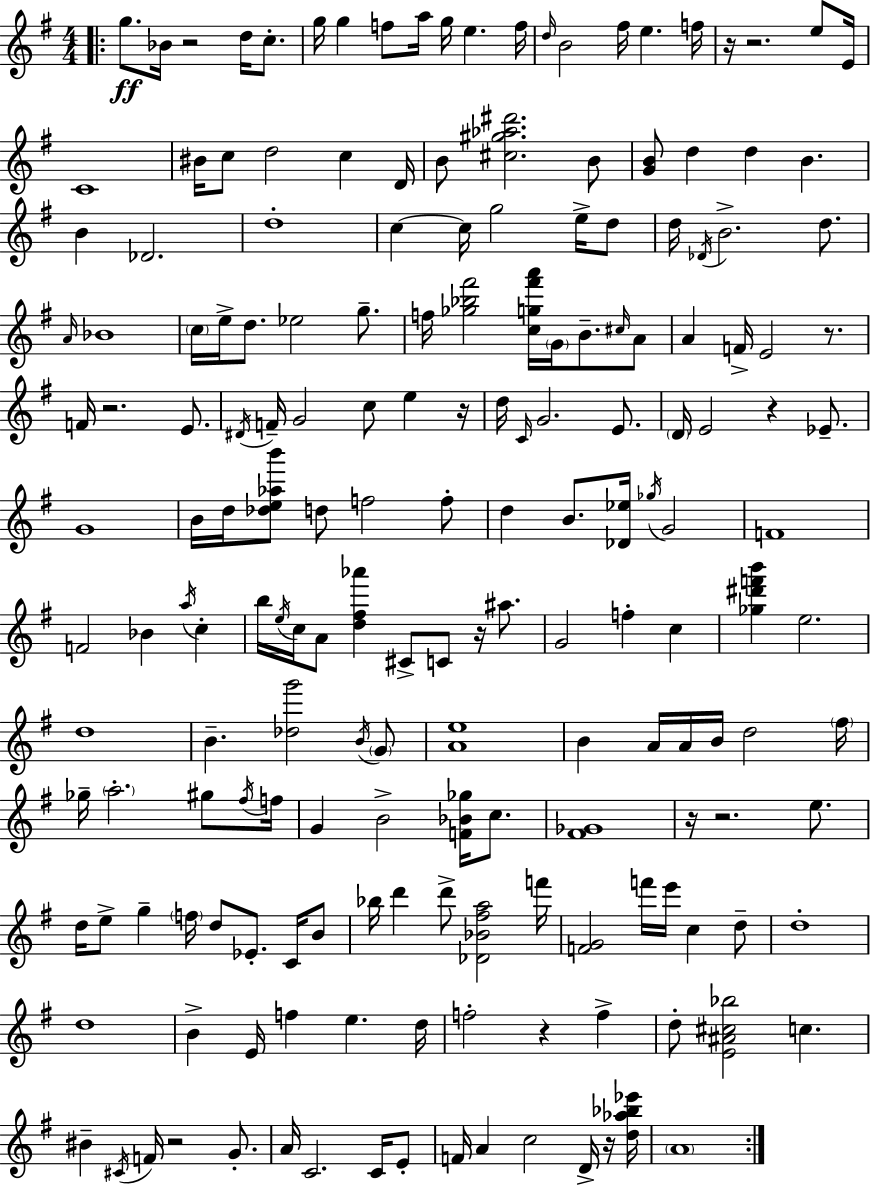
{
  \clef treble
  \numericTimeSignature
  \time 4/4
  \key g \major
  \repeat volta 2 { \bar ".|:" g''8.\ff bes'16 r2 d''16 c''8.-. | g''16 g''4 f''8 a''16 g''16 e''4. f''16 | \grace { d''16 } b'2 fis''16 e''4. f''16 | r16 r2. e''8 e'16 | \break c'1 | bis'16 c''8 d''2 c''4 d'16 | b'8 <cis'' gis'' aes'' dis'''>2. b'8 | <g' b'>8 d''4 d''4 b'4. | \break b'4 des'2. | d''1-. | c''4~ c''16 g''2 e''16-> d''8 | d''16 \acciaccatura { des'16 } b'2.-> d''8. | \break \grace { a'16 } bes'1 | \parenthesize c''16 e''16-> d''8. ees''2 g''8.-- | f''16 <ges'' bes'' fis'''>2 <c'' g'' fis''' a'''>16 \parenthesize g'16 b'8.-- \grace { cis''16 } a'8 | a'4 f'16-> e'2 r8. | \break f'16 r2. e'8. | \acciaccatura { dis'16 } f'16-- g'2 c''8 e''4 r16 | d''16 \grace { c'16 } g'2. e'8. | \parenthesize d'16 e'2 r4 ees'8.-- | \break g'1 | b'16 d''16 <des'' e'' aes'' b'''>8 d''8 f''2 f''8-. | d''4 b'8. <des' ees''>16 \acciaccatura { ges''16 } g'2 | f'1 | \break f'2 bes'4 \acciaccatura { a''16 } c''4-. | b''16 \acciaccatura { e''16 } c''16 a'8 <d'' fis'' aes'''>4 cis'8-> c'8 r16 ais''8. | g'2 f''4-. c''4 | <ges'' dis''' f''' b'''>4 e''2. | \break d''1 | b'4.-- <des'' g'''>2 \acciaccatura { b'16 } \parenthesize g'8 | <a' e''>1 | b'4 a'16 a'16 b'16 d''2 \parenthesize fis''16 | \break ges''16-- \parenthesize a''2.-. gis''8 \acciaccatura { fis''16 } f''16 | g'4 b'2-> <f' bes' ges''>16 c''8. | <fis' ges'>1 | r16 r2. e''8. | \break d''16 e''8-> g''4-- \parenthesize f''16 d''8 ees'8.-. c'16 b'8 | bes''16 d'''4 d'''8-> <des' bes' fis'' a''>2 f'''16 | <f' g'>2 f'''16 e'''16 c''4 d''8-- | d''1-. | \break d''1 | b'4-> e'16 f''4 e''4. d''16 | f''2-. r4 f''4-> | d''8-. <e' ais' cis'' bes''>2 c''4. | \break bis'4-- \acciaccatura { cis'16 } f'16 r2 g'8.-. | a'16 c'2. c'16 e'8-. | f'16 a'4 c''2 d'16-> r16 <d'' aes'' bes'' ees'''>16 | \parenthesize a'1 | \break }
}